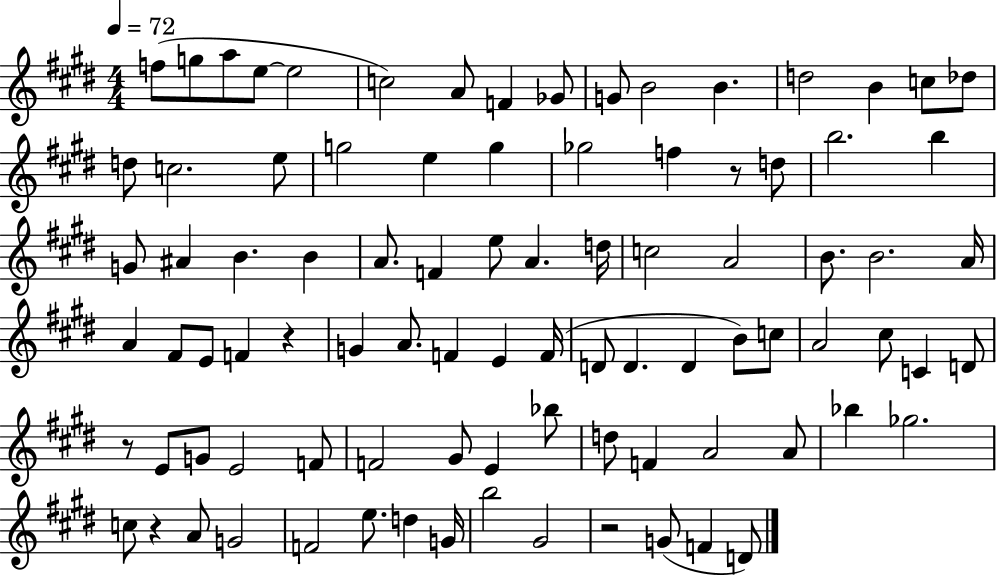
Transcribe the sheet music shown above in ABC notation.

X:1
T:
M:4/4
L:1/8
Q:1/4=72
K:E
(=f =g a e- e4 | =c4) A =F2 _G | =G B4 B3 | =d4 B2 =c _d |
=d =c6 e | =g4 e2 =g2 | _g4 =f2 z =d | b6 b2 |
=G ^A2 B3 B2 | A3/2 =F2 e A3 =d/2 | =c4 A4 | B3/2 B6 A/2 |
A2 F E =F2 z2 | =G2 A3/2 =F2 E2 (=F/2 | =D =D3 =D2 B) =c | A4 c =C2 =D |
z E =G E4 =F | =F4 G E2 _b | =d =F2 A4 A | _b2 _g6 |
=c z2 A =G4 | =F4 e3/2 =d2 =G/2 | b4 G4 | z4 (=G =F2 =D) |]